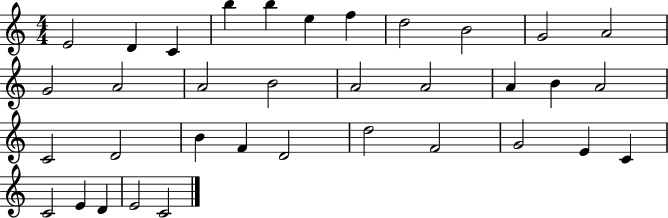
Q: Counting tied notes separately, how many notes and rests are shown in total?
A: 35